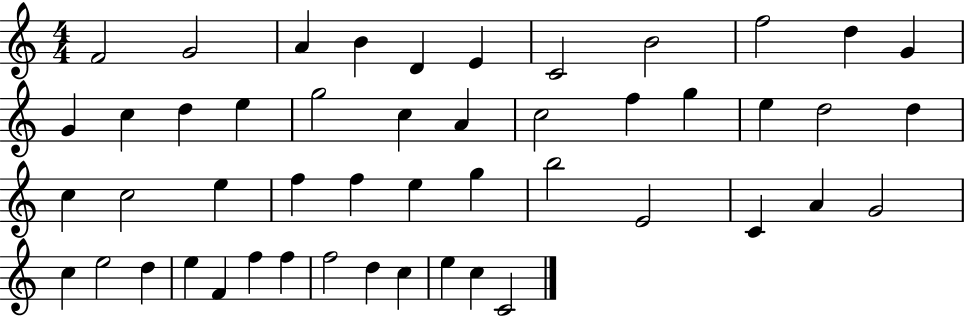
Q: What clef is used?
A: treble